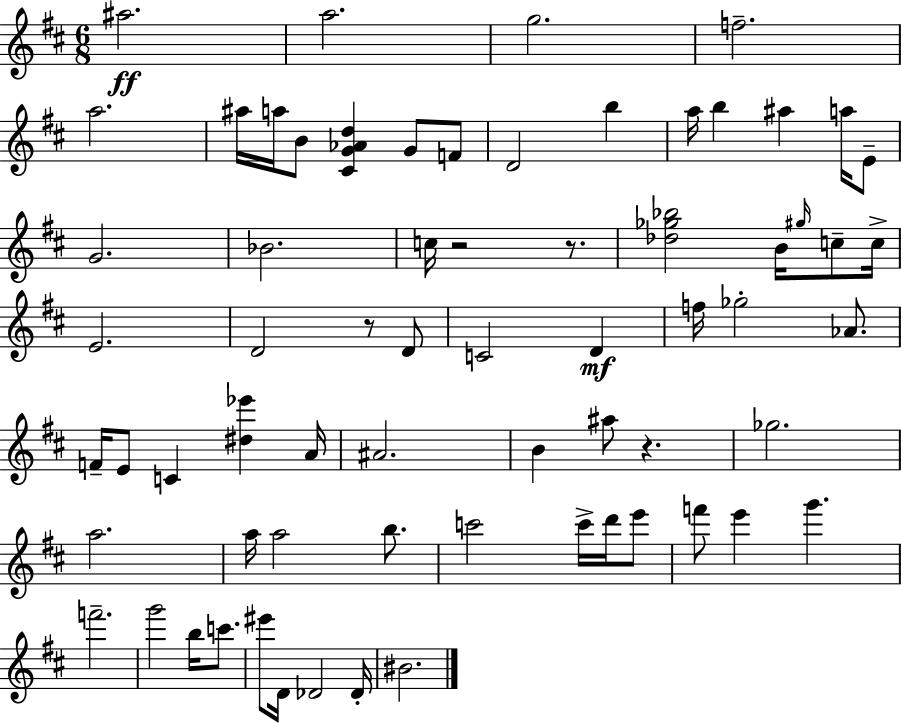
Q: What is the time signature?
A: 6/8